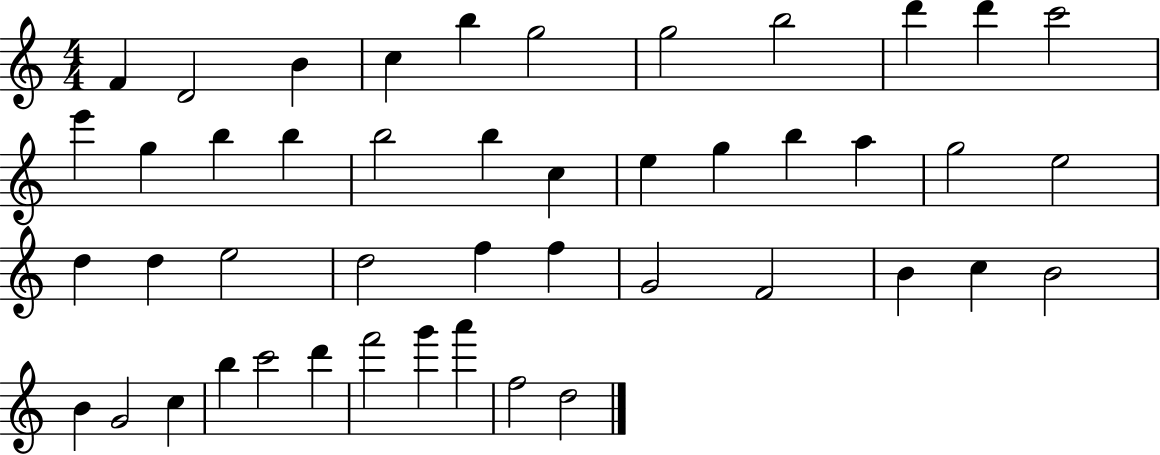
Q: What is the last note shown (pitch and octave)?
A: D5